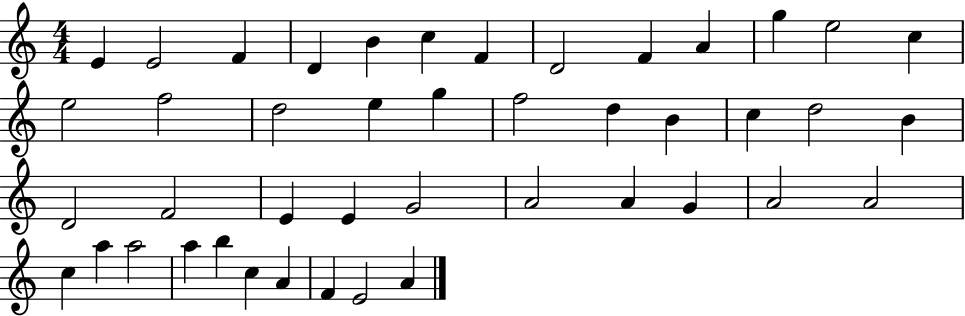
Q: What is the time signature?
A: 4/4